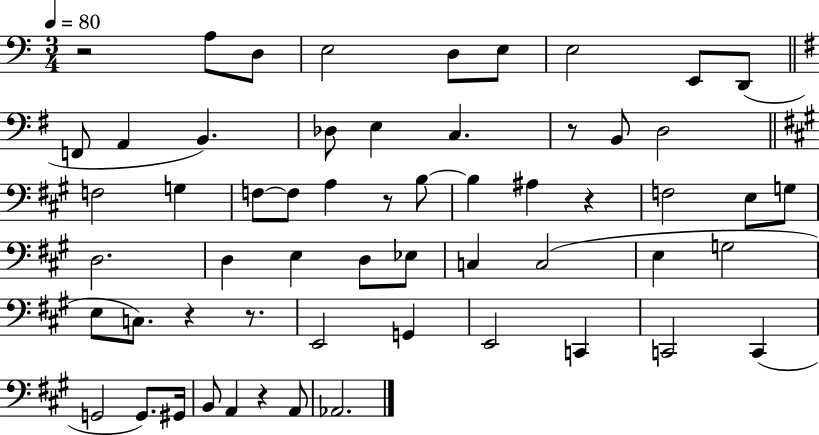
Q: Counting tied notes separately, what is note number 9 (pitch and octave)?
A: F2